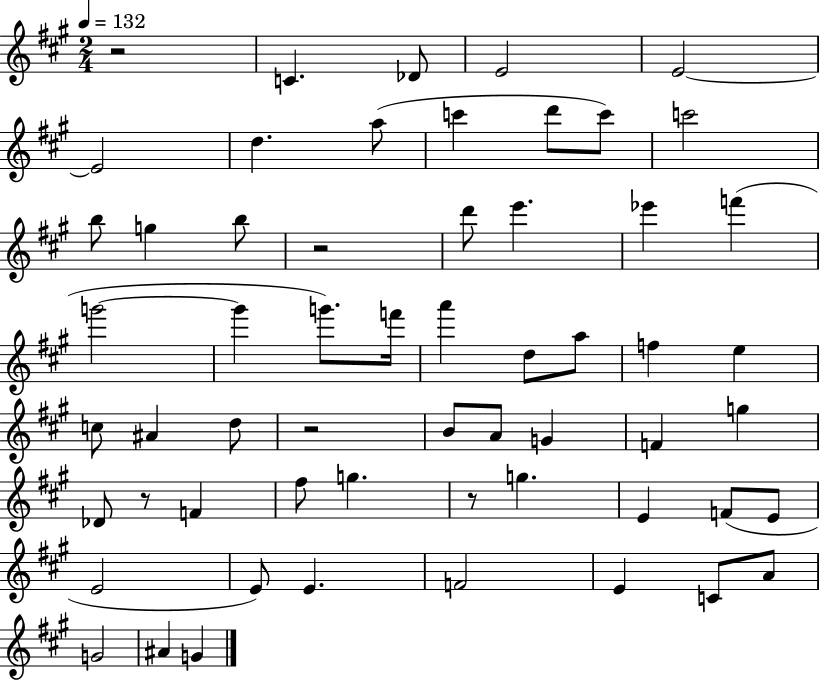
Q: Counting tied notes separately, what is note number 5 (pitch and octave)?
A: E4